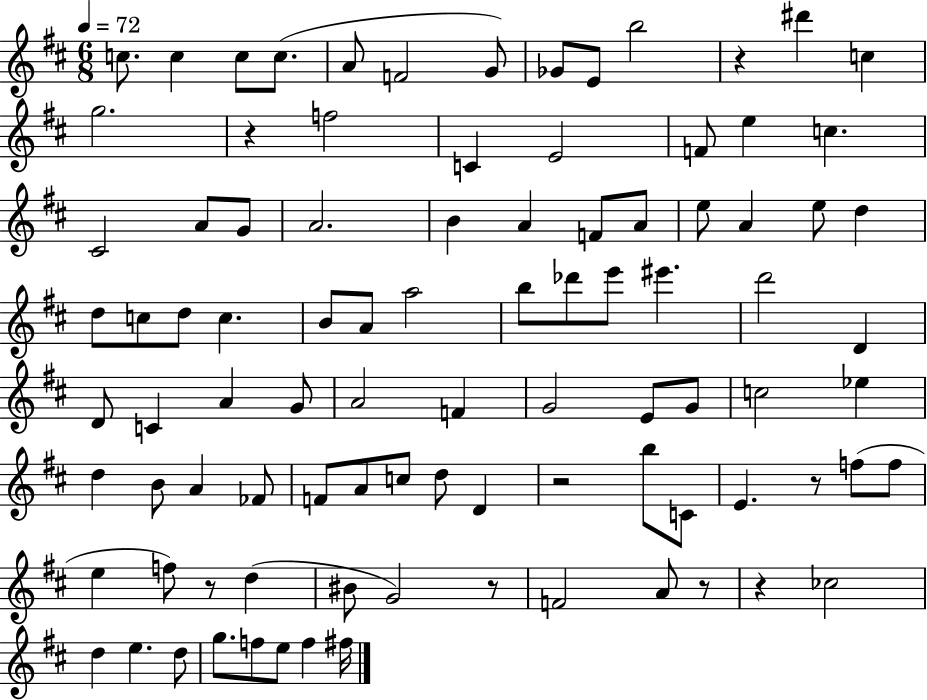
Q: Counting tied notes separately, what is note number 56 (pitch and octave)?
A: D5